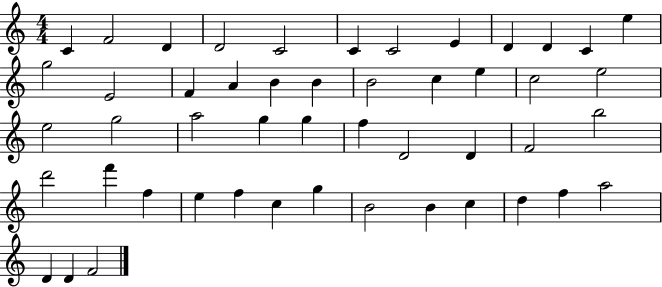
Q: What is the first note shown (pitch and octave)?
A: C4